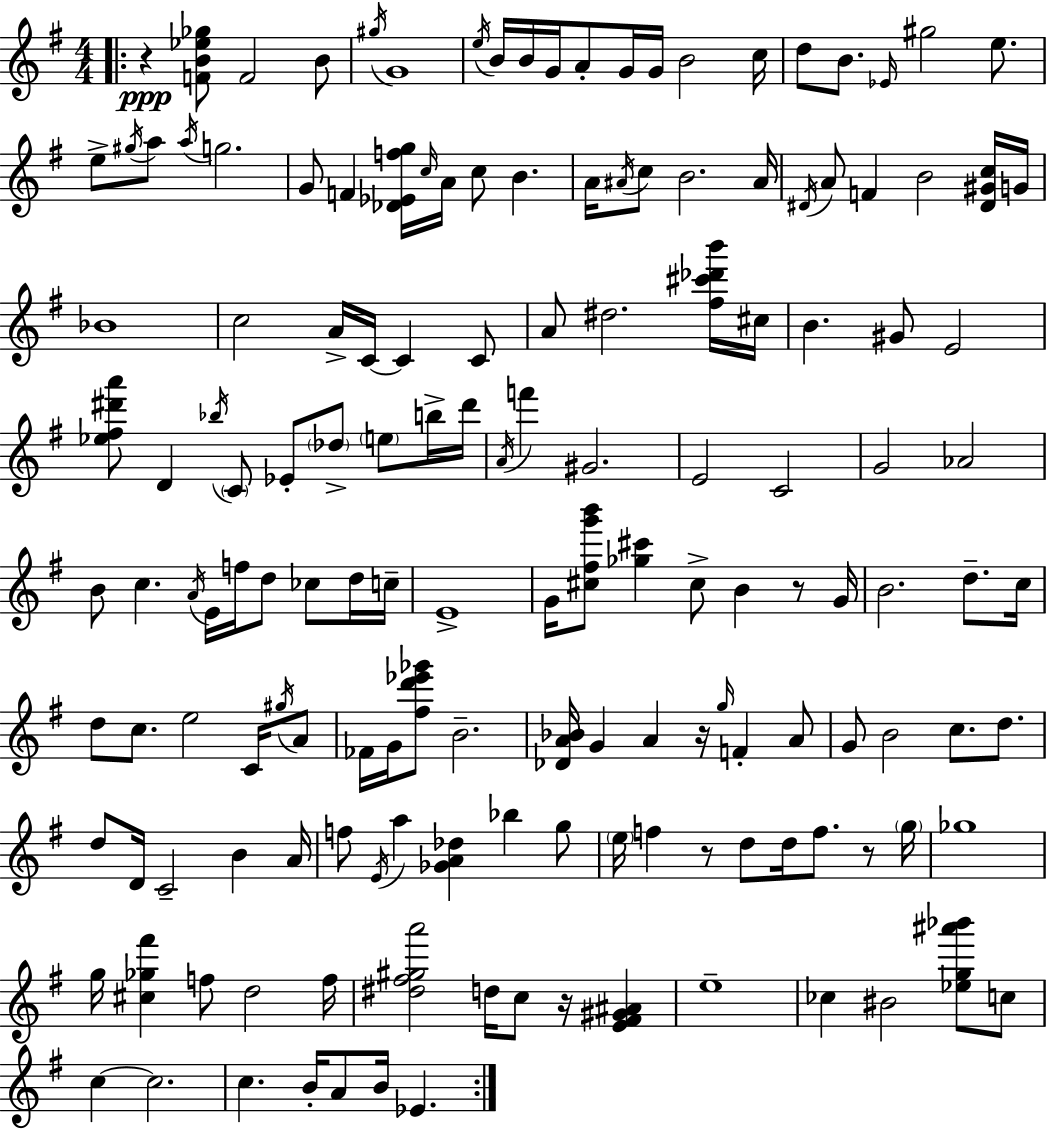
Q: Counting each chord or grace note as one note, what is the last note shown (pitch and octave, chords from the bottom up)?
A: Eb4